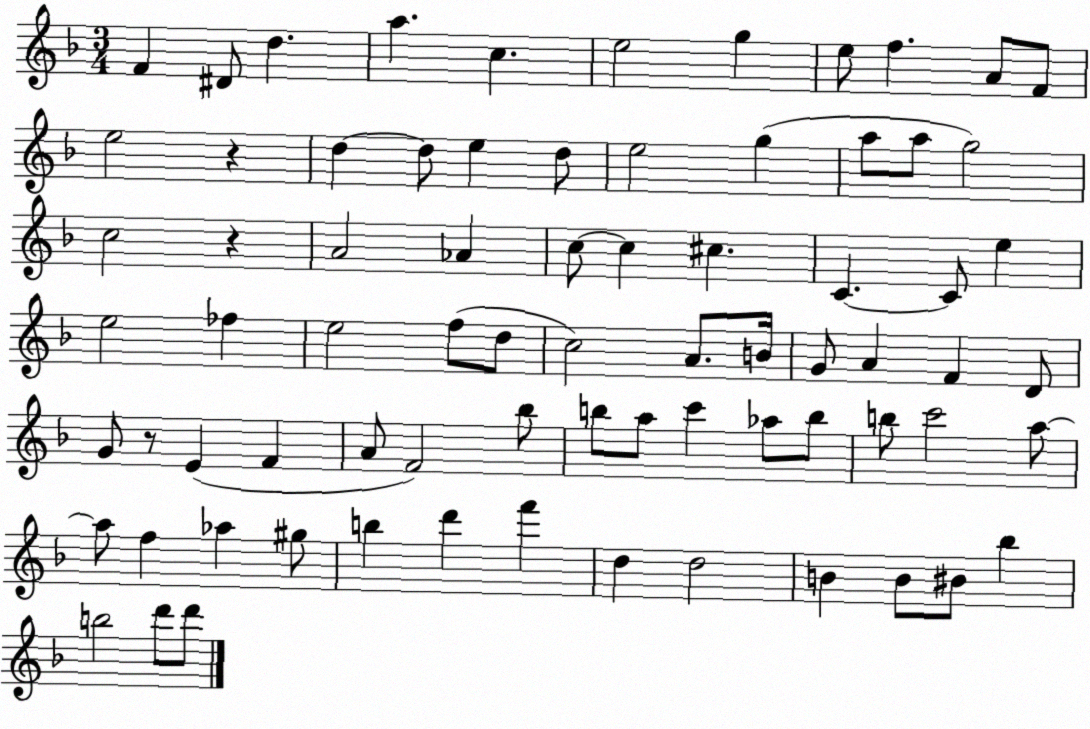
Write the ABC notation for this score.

X:1
T:
M:3/4
L:1/8
K:F
F2 ^D =d3 | a3 c3 | e4 g2 | e f3 A F |
e4 z2 | d2- d e2 d | e4 (g2 | a a g4) |
c4 z2 | A4 _A2 | c- c2 ^c3 | C3- C e2 |
e4 _f2 | e4 (f d | c4) A3/2 =B/2 | G A2 F2 D |
G z (E2 F2 | A F4) b | =b a c'2 _a =b | =b c'4 a- |
a f2 _a2 ^g | =b2 d'2 f'2 | d2 d4 | =B2 =B ^B _b2 |
=b4 d' d' |]